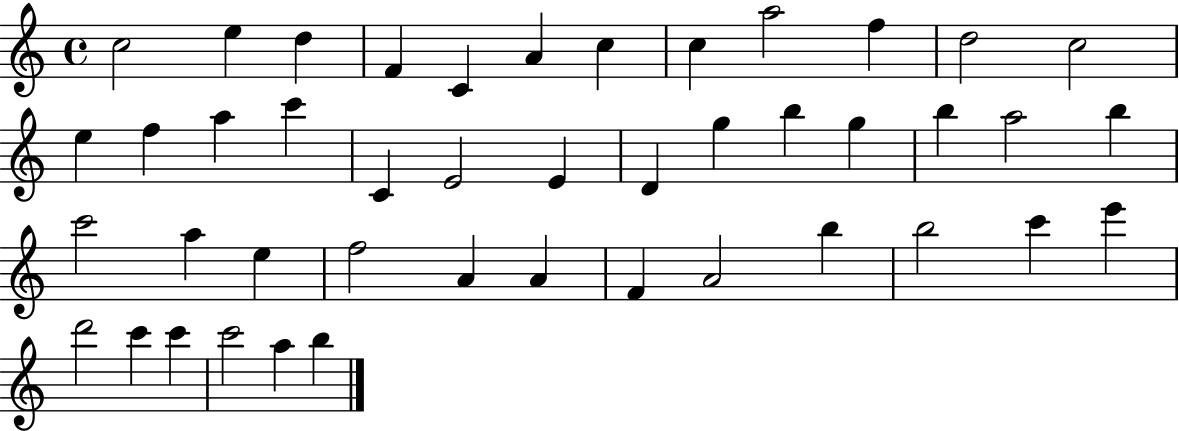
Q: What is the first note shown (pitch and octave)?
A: C5